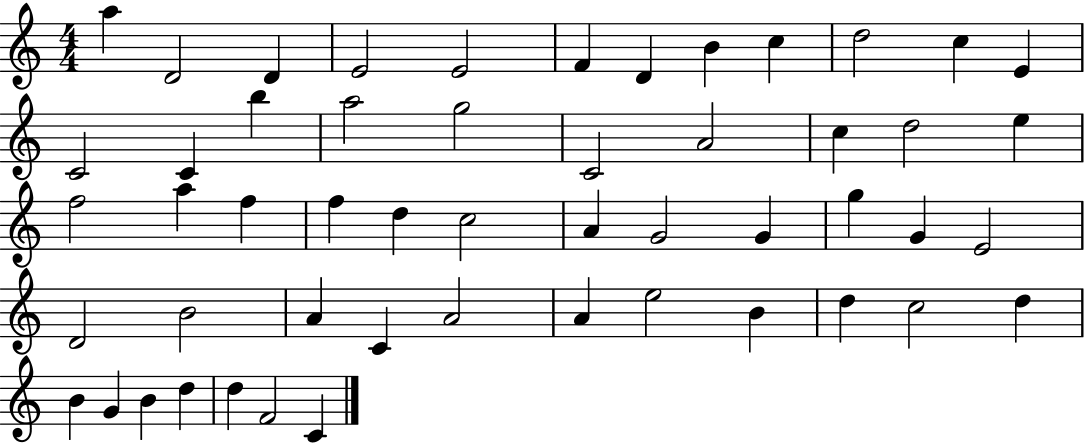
X:1
T:
M:4/4
L:1/8
K:C
a2 D4 D2 | E4 E4 | F2 D2 B2 c2 | d4 c2 E2 |
C4 C2 b2 | a4 g4 | C4 A4 | c2 d4 e2 |
f4 a2 f2 | f2 d2 c4 | A2 G4 G2 | g2 G2 E4 |
D4 B4 | A2 C2 A4 | A2 e4 B2 | d2 c4 d2 |
B2 G2 B2 d2 | d2 F4 C2 |]